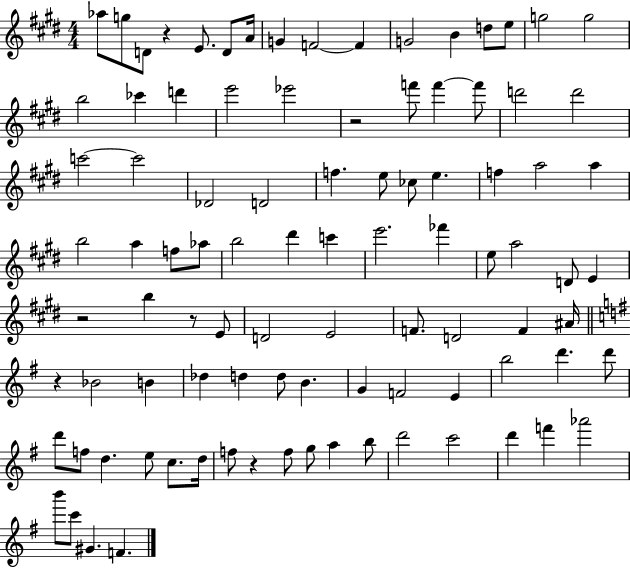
Ab5/e G5/e D4/e R/q E4/e. D4/e A4/s G4/q F4/h F4/q G4/h B4/q D5/e E5/e G5/h G5/h B5/h Cb6/q D6/q E6/h Eb6/h R/h F6/e F6/q F6/e D6/h D6/h C6/h C6/h Db4/h D4/h F5/q. E5/e Cb5/e E5/q. F5/q A5/h A5/q B5/h A5/q F5/e Ab5/e B5/h D#6/q C6/q E6/h. Fb6/q E5/e A5/h D4/e E4/q R/h B5/q R/e E4/e D4/h E4/h F4/e. D4/h F4/q A#4/s R/q Bb4/h B4/q Db5/q D5/q D5/e B4/q. G4/q F4/h E4/q B5/h D6/q. D6/e D6/e F5/e D5/q. E5/e C5/e. D5/s F5/e R/q F5/e G5/e A5/q B5/e D6/h C6/h D6/q F6/q Ab6/h B6/e C6/e G#4/q. F4/q.